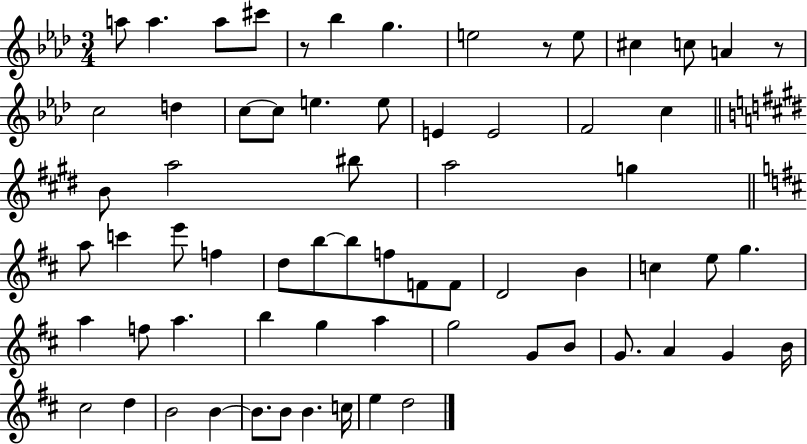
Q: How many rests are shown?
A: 3